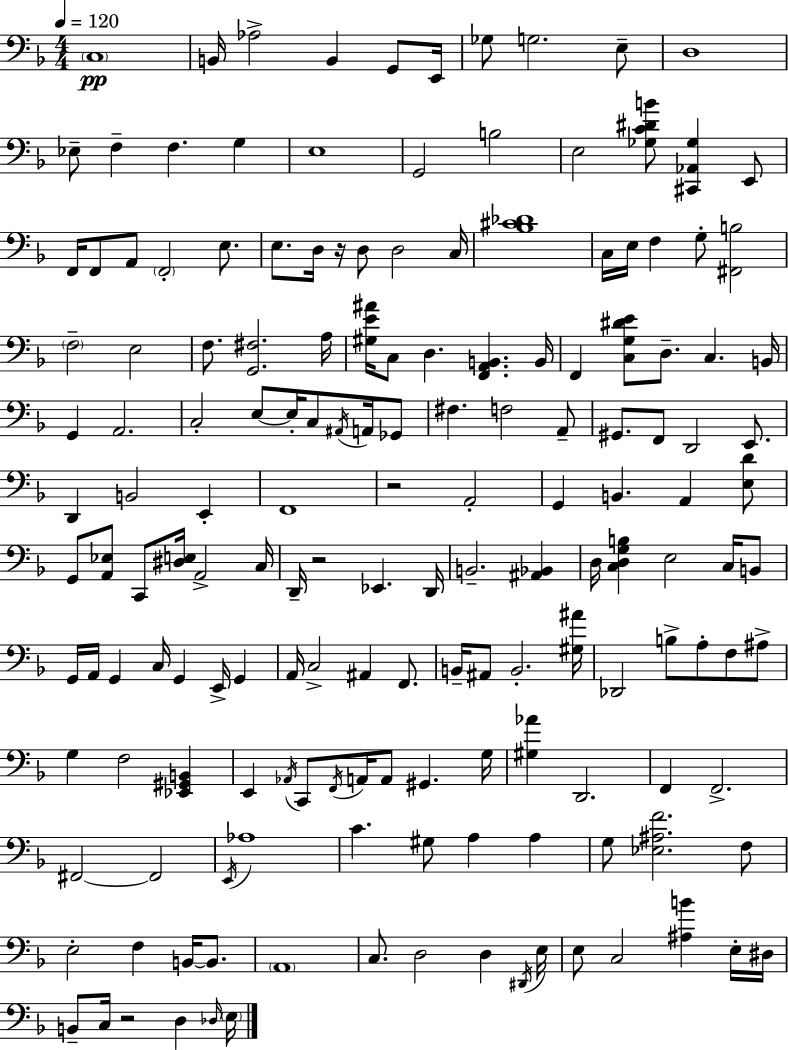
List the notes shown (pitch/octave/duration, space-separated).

C3/w B2/s Ab3/h B2/q G2/e E2/s Gb3/e G3/h. E3/e D3/w Eb3/e F3/q F3/q. G3/q E3/w G2/h B3/h E3/h [Gb3,C4,D#4,B4]/e [C#2,Ab2,Gb3]/q E2/e F2/s F2/e A2/e F2/h E3/e. E3/e. D3/s R/s D3/e D3/h C3/s [Bb3,C#4,Db4]/w C3/s E3/s F3/q G3/e [F#2,B3]/h F3/h E3/h F3/e. [G2,F#3]/h. A3/s [G#3,E4,A#4]/s C3/e D3/q. [F2,A2,B2]/q. B2/s F2/q [C3,G3,D#4,E4]/e D3/e. C3/q. B2/s G2/q A2/h. C3/h E3/e E3/s C3/e {A#2/s} A2/s Gb2/e F#3/q. F3/h A2/e G#2/e. F2/e D2/h E2/e. D2/q B2/h E2/q F2/w R/h A2/h G2/q B2/q. A2/q [E3,D4]/e G2/e [A2,Eb3]/e C2/e [D#3,E3]/s A2/h C3/s D2/s R/h Eb2/q. D2/s B2/h. [A#2,Bb2]/q D3/s [C3,D3,G3,B3]/q E3/h C3/s B2/e G2/s A2/s G2/q C3/s G2/q E2/s G2/q A2/s C3/h A#2/q F2/e. B2/s A#2/e B2/h. [G#3,A#4]/s Db2/h B3/e A3/e F3/e A#3/e G3/q F3/h [Eb2,G#2,B2]/q E2/q {Ab2/s} C2/e {F2/s} A2/s A2/e G#2/q. G3/s [G#3,Ab4]/q D2/h. F2/q F2/h. F#2/h F#2/h {E2/s} Ab3/w C4/q. G#3/e A3/q A3/q G3/e [Eb3,A#3,F4]/h. F3/e E3/h F3/q B2/s B2/e. A2/w C3/e. D3/h D3/q {D#2/s} E3/s E3/e C3/h [A#3,B4]/q E3/s D#3/s B2/e C3/s R/h D3/q {Db3/s} E3/s